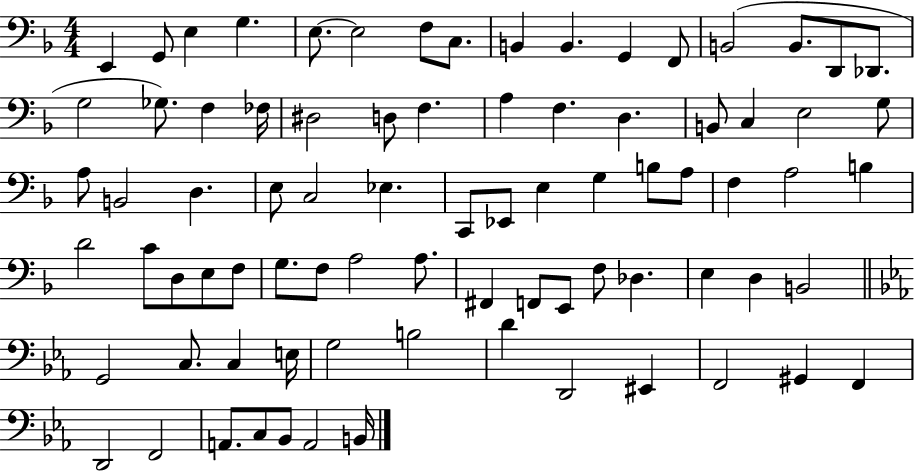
E2/q G2/e E3/q G3/q. E3/e. E3/h F3/e C3/e. B2/q B2/q. G2/q F2/e B2/h B2/e. D2/e Db2/e. G3/h Gb3/e. F3/q Fb3/s D#3/h D3/e F3/q. A3/q F3/q. D3/q. B2/e C3/q E3/h G3/e A3/e B2/h D3/q. E3/e C3/h Eb3/q. C2/e Eb2/e E3/q G3/q B3/e A3/e F3/q A3/h B3/q D4/h C4/e D3/e E3/e F3/e G3/e. F3/e A3/h A3/e. F#2/q F2/e E2/e F3/e Db3/q. E3/q D3/q B2/h G2/h C3/e. C3/q E3/s G3/h B3/h D4/q D2/h E#2/q F2/h G#2/q F2/q D2/h F2/h A2/e. C3/e Bb2/e A2/h B2/s